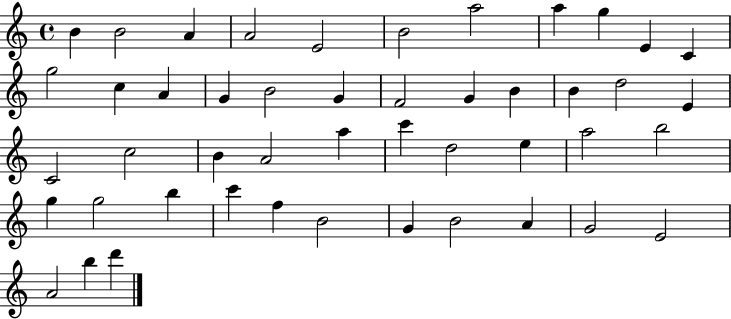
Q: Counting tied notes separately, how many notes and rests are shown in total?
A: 47